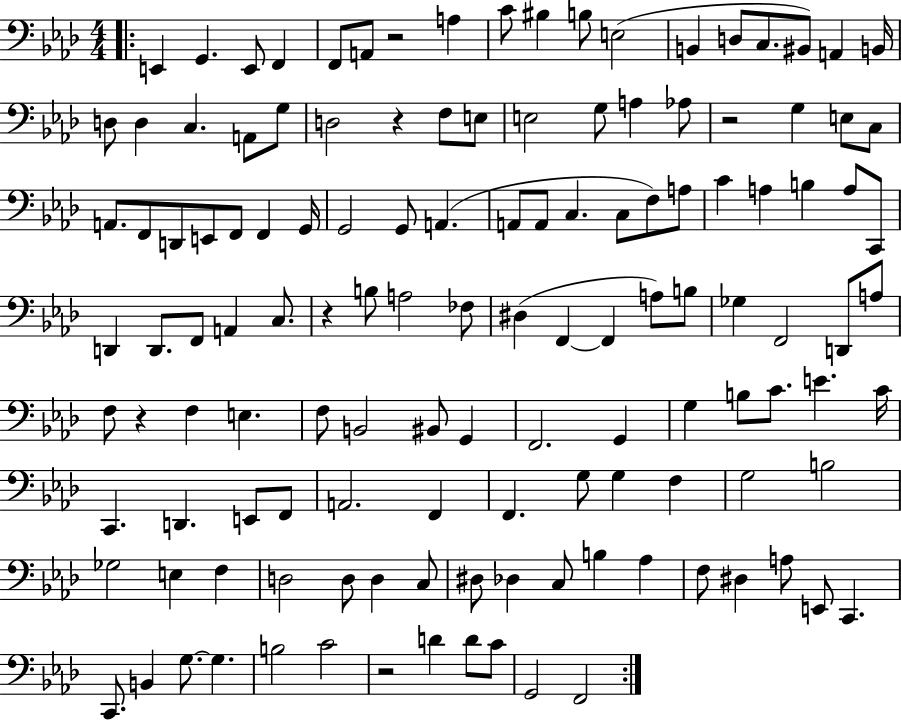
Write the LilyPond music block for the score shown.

{
  \clef bass
  \numericTimeSignature
  \time 4/4
  \key aes \major
  \repeat volta 2 { \bar ".|:" e,4 g,4. e,8 f,4 | f,8 a,8 r2 a4 | c'8 bis4 b8 e2( | b,4 d8 c8. bis,8) a,4 b,16 | \break d8 d4 c4. a,8 g8 | d2 r4 f8 e8 | e2 g8 a4 aes8 | r2 g4 e8 c8 | \break a,8. f,8 d,8 e,8 f,8 f,4 g,16 | g,2 g,8 a,4.( | a,8 a,8 c4. c8 f8) a8 | c'4 a4 b4 a8 c,8 | \break d,4 d,8. f,8 a,4 c8. | r4 b8 a2 fes8 | dis4( f,4~ f,4 a8) b8 | ges4 f,2 d,8 a8 | \break f8 r4 f4 e4. | f8 b,2 bis,8 g,4 | f,2. g,4 | g4 b8 c'8. e'4. c'16 | \break c,4. d,4. e,8 f,8 | a,2. f,4 | f,4. g8 g4 f4 | g2 b2 | \break ges2 e4 f4 | d2 d8 d4 c8 | dis8 des4 c8 b4 aes4 | f8 dis4 a8 e,8 c,4. | \break c,8. b,4 g8.~ g4. | b2 c'2 | r2 d'4 d'8 c'8 | g,2 f,2 | \break }
}